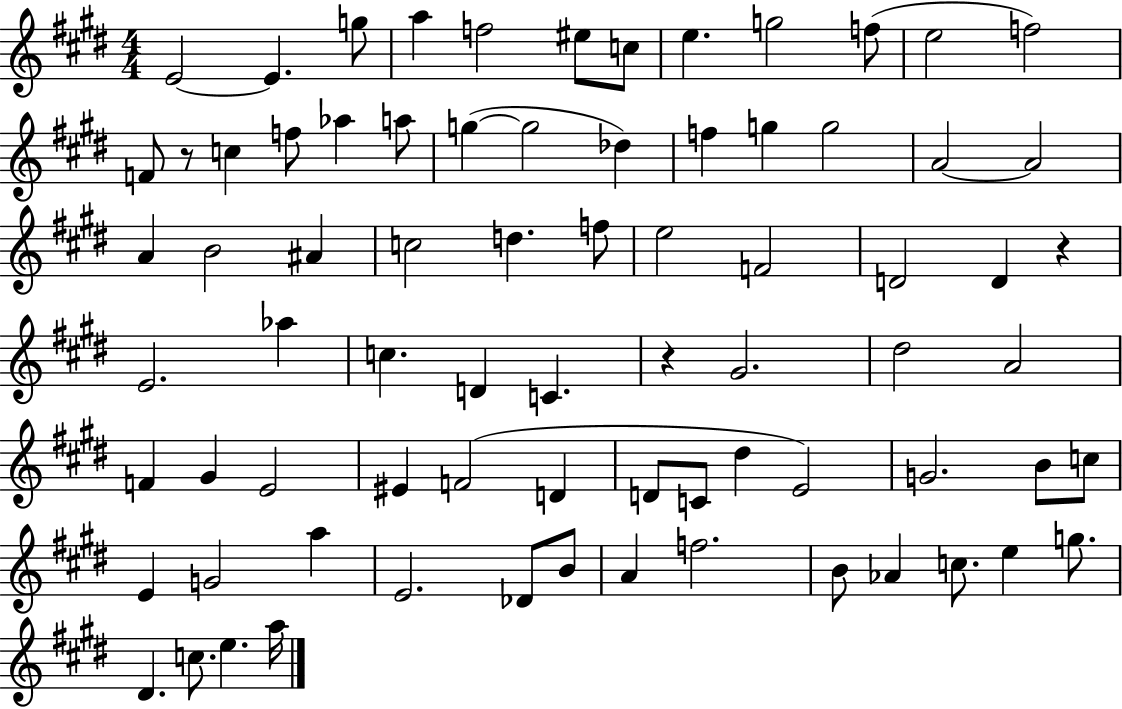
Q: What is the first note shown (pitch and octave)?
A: E4